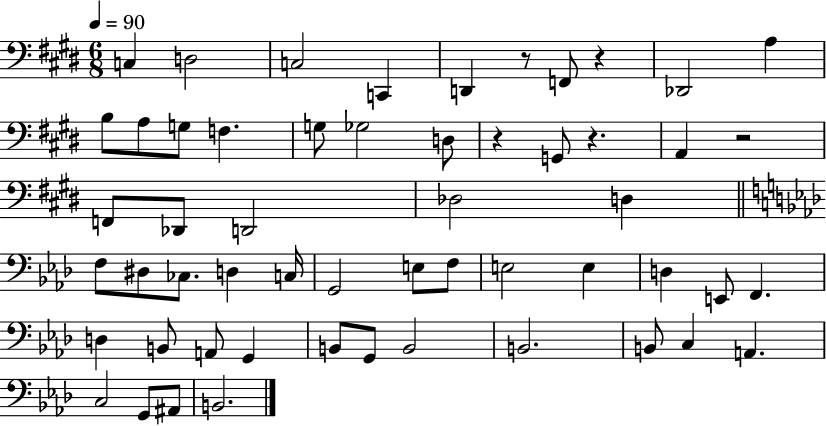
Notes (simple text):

C3/q D3/h C3/h C2/q D2/q R/e F2/e R/q Db2/h A3/q B3/e A3/e G3/e F3/q. G3/e Gb3/h D3/e R/q G2/e R/q. A2/q R/h F2/e Db2/e D2/h Db3/h D3/q F3/e D#3/e Cb3/e. D3/q C3/s G2/h E3/e F3/e E3/h E3/q D3/q E2/e F2/q. D3/q B2/e A2/e G2/q B2/e G2/e B2/h B2/h. B2/e C3/q A2/q. C3/h G2/e A#2/e B2/h.